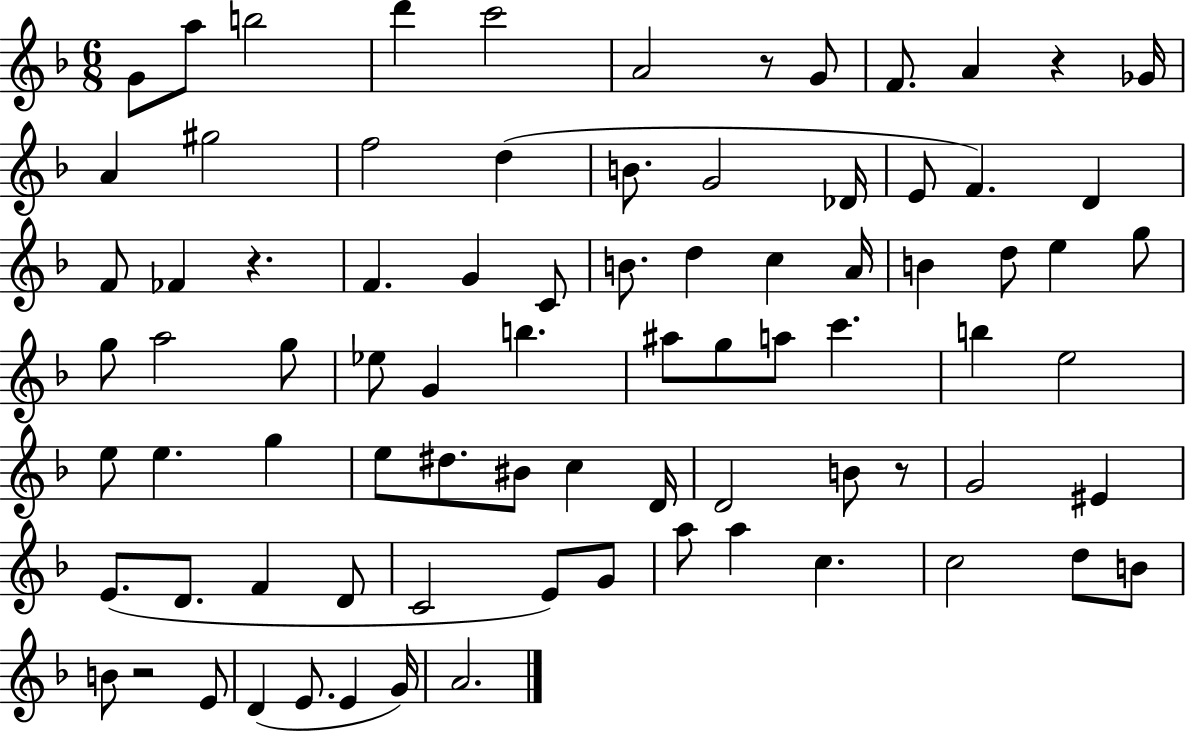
{
  \clef treble
  \numericTimeSignature
  \time 6/8
  \key f \major
  g'8 a''8 b''2 | d'''4 c'''2 | a'2 r8 g'8 | f'8. a'4 r4 ges'16 | \break a'4 gis''2 | f''2 d''4( | b'8. g'2 des'16 | e'8 f'4.) d'4 | \break f'8 fes'4 r4. | f'4. g'4 c'8 | b'8. d''4 c''4 a'16 | b'4 d''8 e''4 g''8 | \break g''8 a''2 g''8 | ees''8 g'4 b''4. | ais''8 g''8 a''8 c'''4. | b''4 e''2 | \break e''8 e''4. g''4 | e''8 dis''8. bis'8 c''4 d'16 | d'2 b'8 r8 | g'2 eis'4 | \break e'8.( d'8. f'4 d'8 | c'2 e'8) g'8 | a''8 a''4 c''4. | c''2 d''8 b'8 | \break b'8 r2 e'8 | d'4( e'8. e'4 g'16) | a'2. | \bar "|."
}